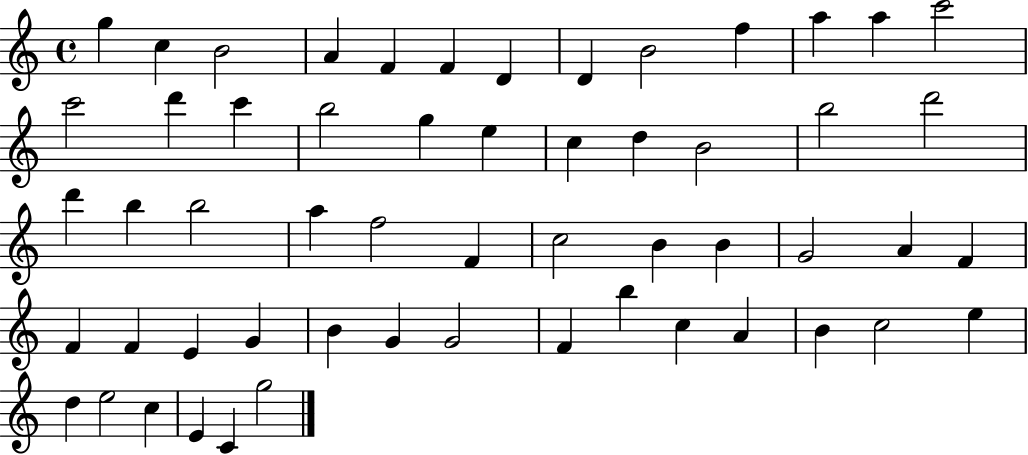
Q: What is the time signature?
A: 4/4